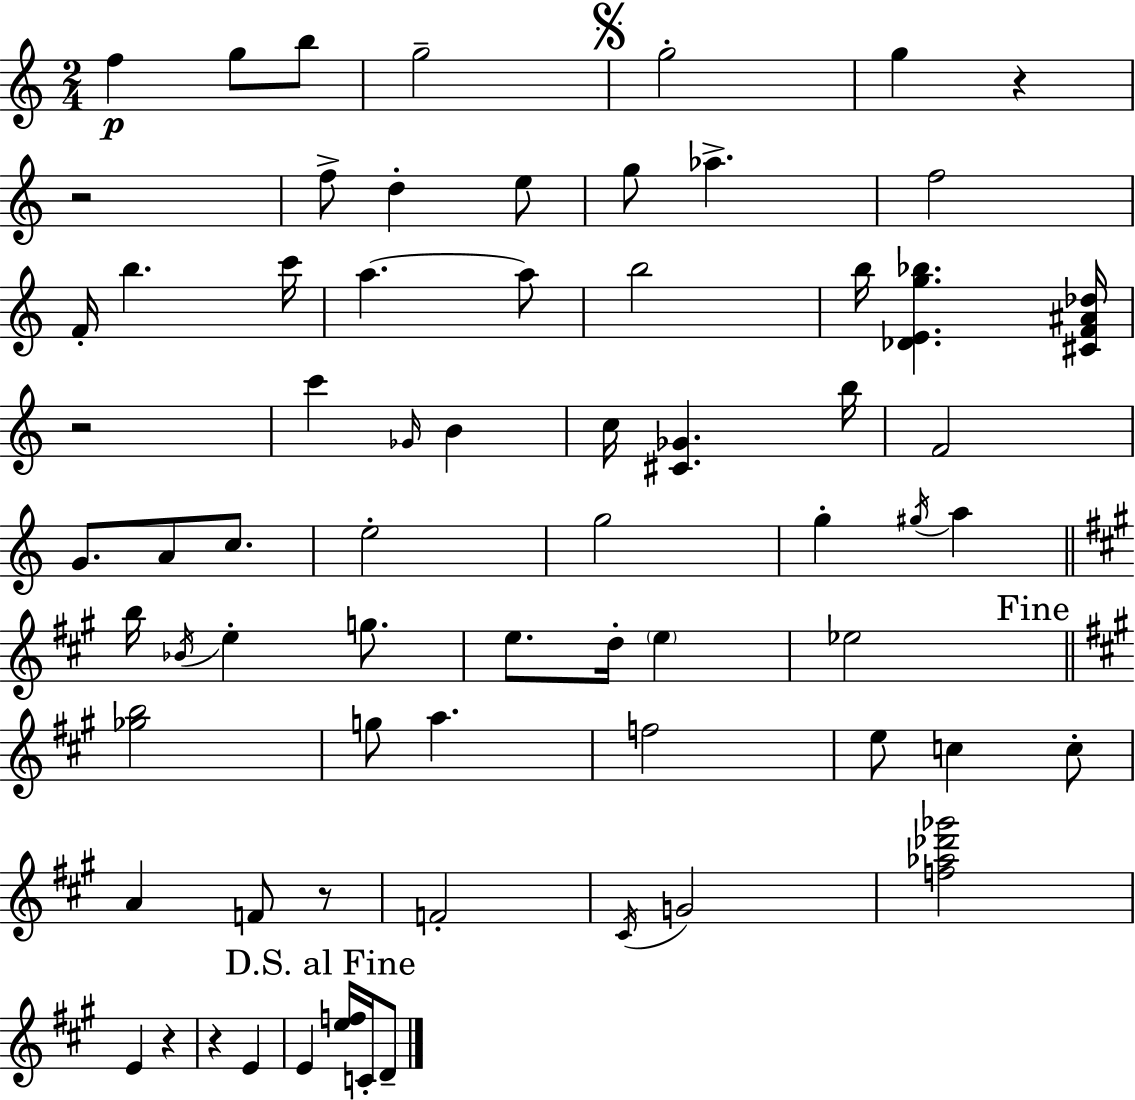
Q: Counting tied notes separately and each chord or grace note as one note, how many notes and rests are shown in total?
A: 69